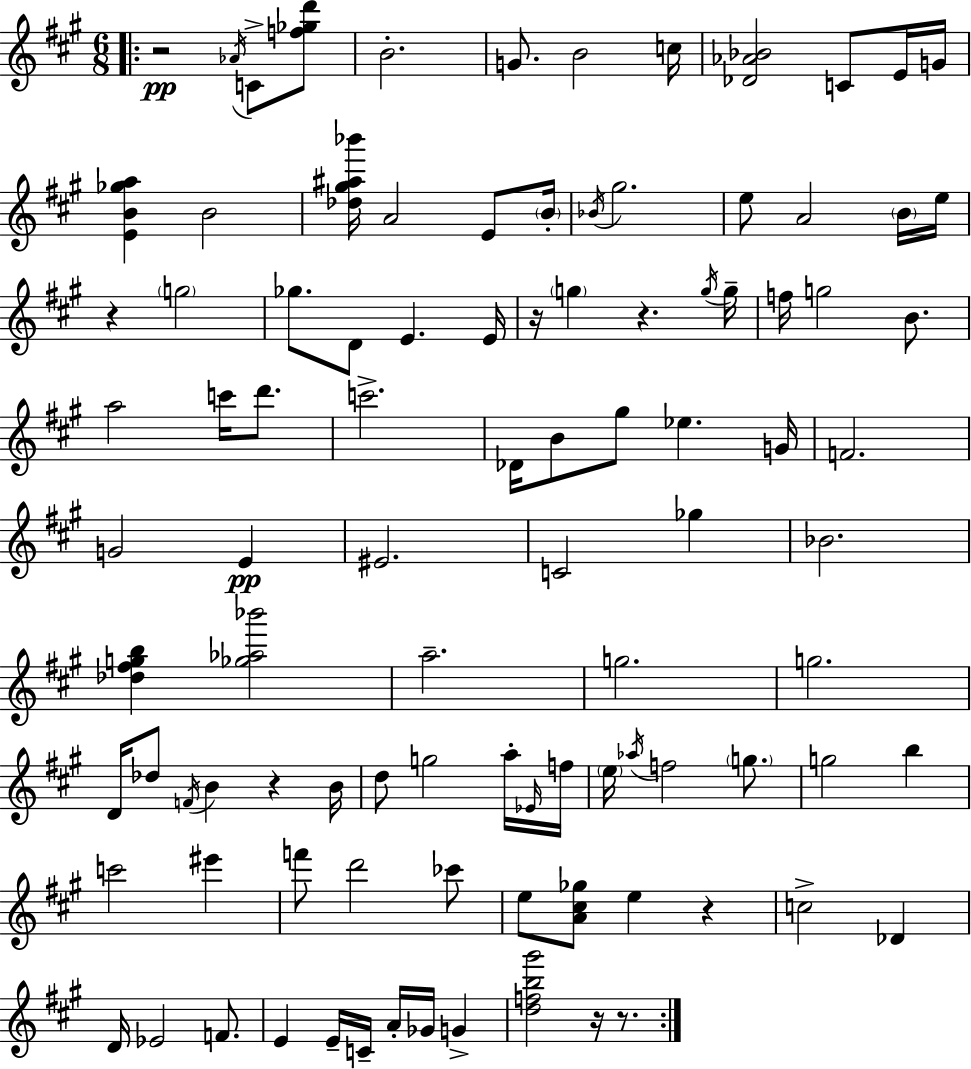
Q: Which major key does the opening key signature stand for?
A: A major